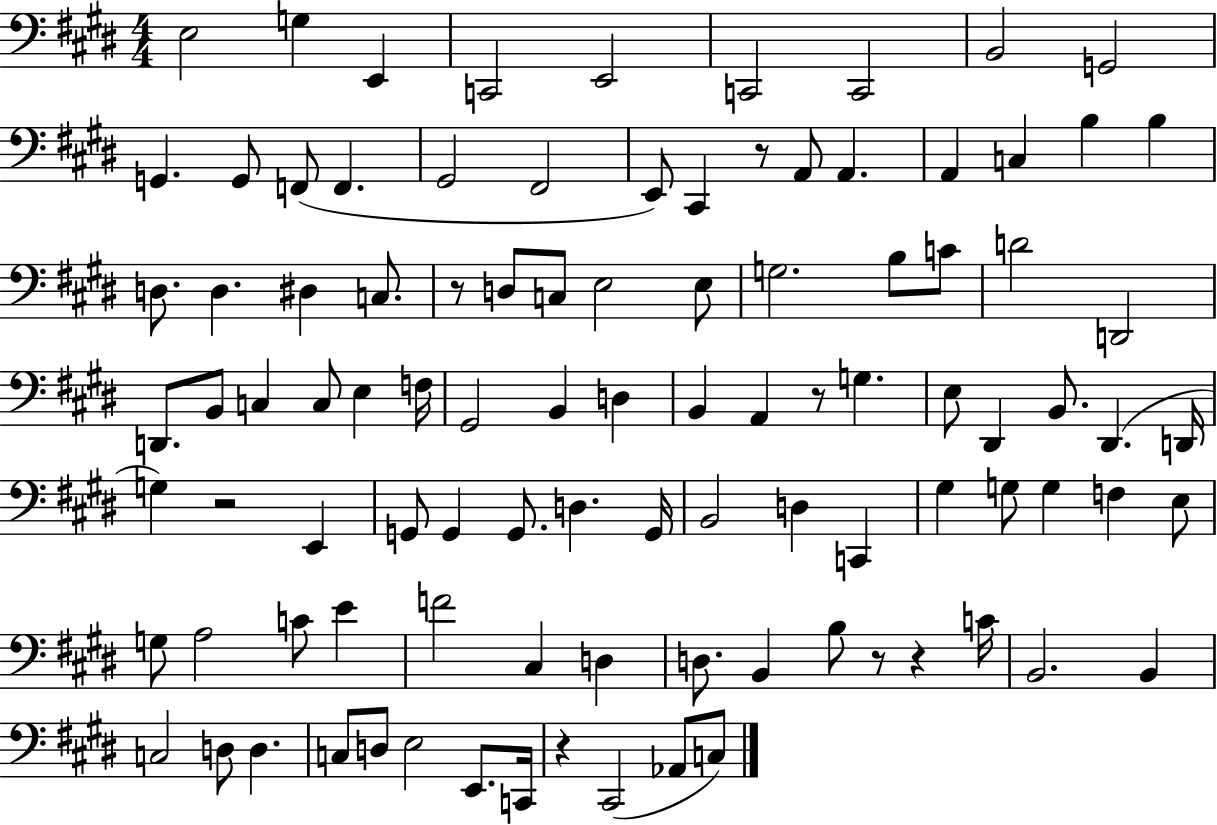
E3/h G3/q E2/q C2/h E2/h C2/h C2/h B2/h G2/h G2/q. G2/e F2/e F2/q. G#2/h F#2/h E2/e C#2/q R/e A2/e A2/q. A2/q C3/q B3/q B3/q D3/e. D3/q. D#3/q C3/e. R/e D3/e C3/e E3/h E3/e G3/h. B3/e C4/e D4/h D2/h D2/e. B2/e C3/q C3/e E3/q F3/s G#2/h B2/q D3/q B2/q A2/q R/e G3/q. E3/e D#2/q B2/e. D#2/q. D2/s G3/q R/h E2/q G2/e G2/q G2/e. D3/q. G2/s B2/h D3/q C2/q G#3/q G3/e G3/q F3/q E3/e G3/e A3/h C4/e E4/q F4/h C#3/q D3/q D3/e. B2/q B3/e R/e R/q C4/s B2/h. B2/q C3/h D3/e D3/q. C3/e D3/e E3/h E2/e. C2/s R/q C#2/h Ab2/e C3/e